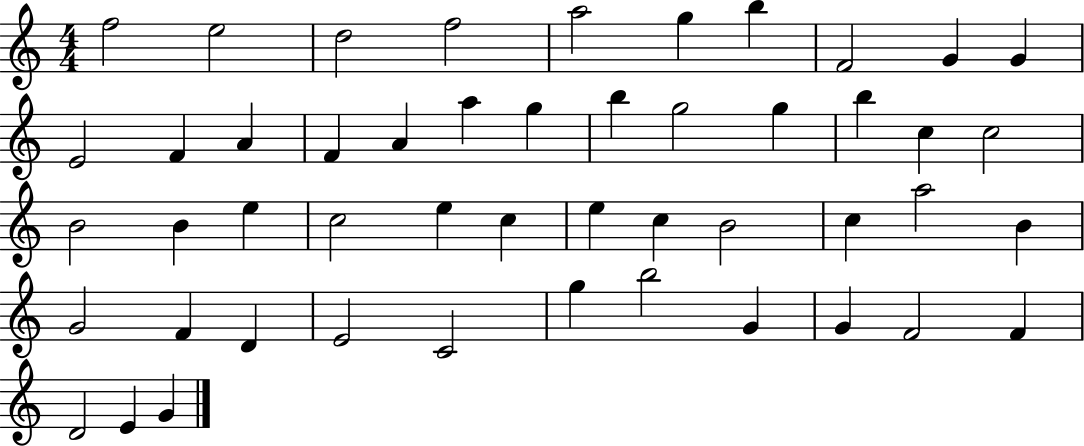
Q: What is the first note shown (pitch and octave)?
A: F5